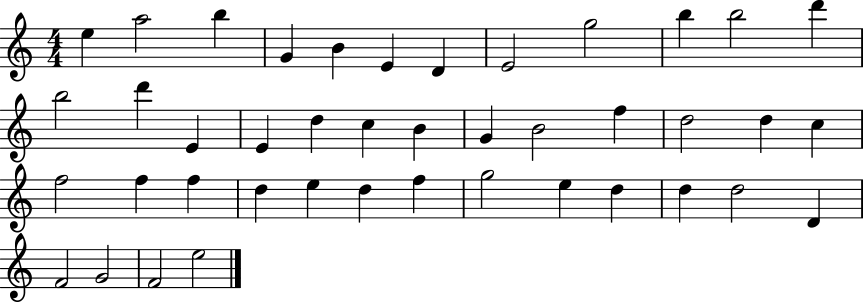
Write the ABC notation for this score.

X:1
T:
M:4/4
L:1/8
K:C
e2 a4 b2 | G2 B2 E2 D2 | E4 g4 | b2 b4 d'2 |
b4 d'2 E2 | E2 d2 c2 B2 | G2 B4 f2 | d4 d2 c2 |
f4 f2 f2 | d2 e2 d2 f2 | g4 e2 d2 | d2 d4 D2 |
F4 G4 | F4 e4 |]